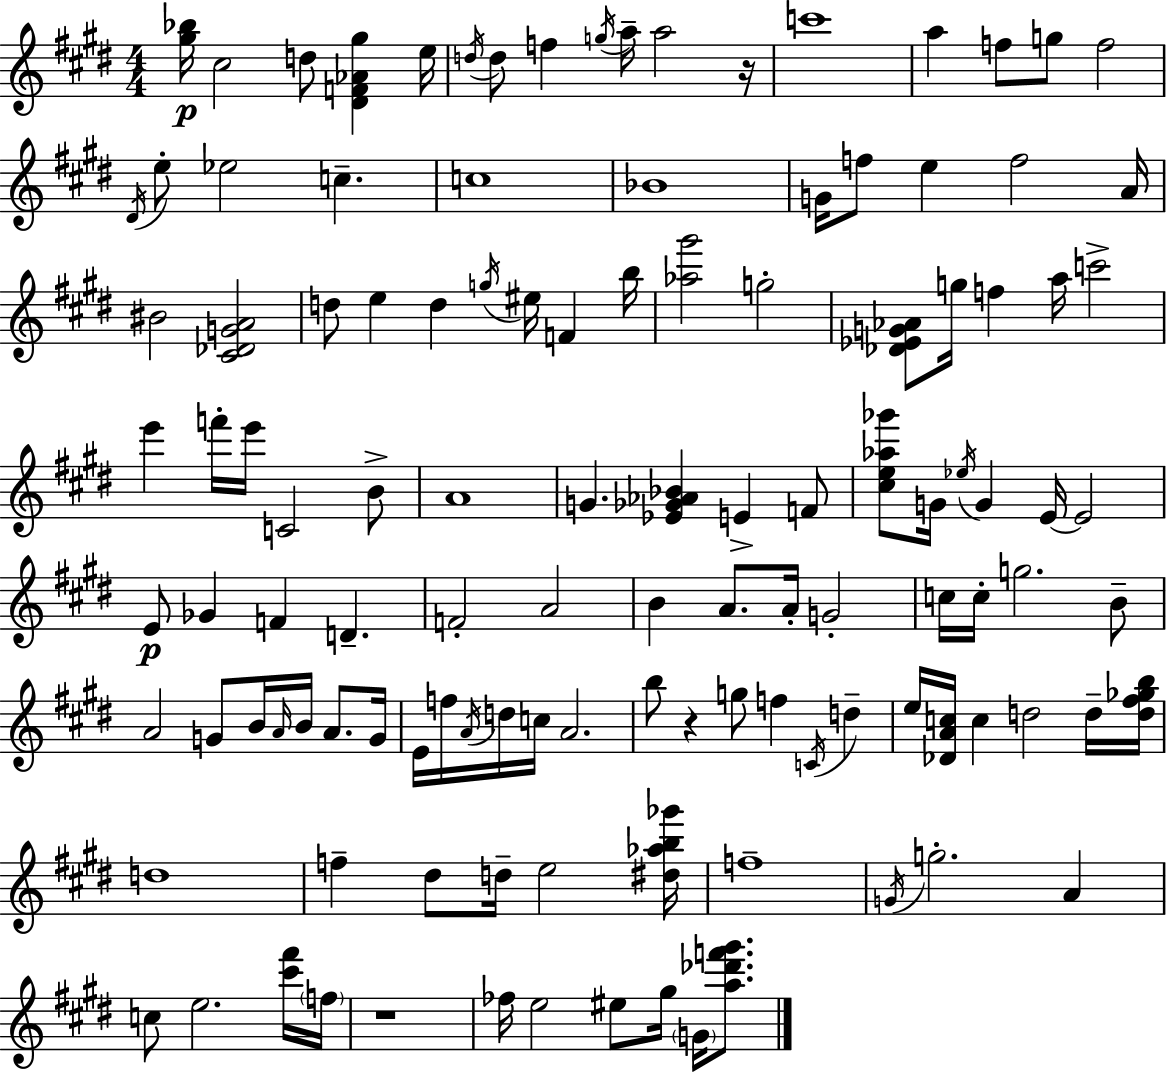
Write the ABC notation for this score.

X:1
T:
M:4/4
L:1/8
K:E
!p![g_b]/2 c4 =d [^D=F_Ag]2 e/2 | {/=d/2} =d =f2 {/=g/2} !tenuto!a/2 a4 z/2 | =c'8 | a2 =f =g =f4 |
{/D/2} .e _e4 !tenuto!=c3 | =c8 | _B8 | =G/2 =f e2 =f4 A/2 |
^B4 [C_D=GA]4 | =d e2 =d2 {/=g/2} ^e/2 =F2 b/2 | [_ag']4 .=g4 | [_D_E=G_A] =g/2 =f2 =a/2 !accent!=c'4 |
e'2 .=f'/2 e'/2 =C4 !accent!B | A8 | =G3 [_E_G_A_B]2 !accent!=E2 =F | [ce_a_g'] =G/2 {/_e/2} =G2 =E/2- =E4 |
!p!E _G2 =F2 !tenuto!=D3 | .=F4 A4 | B2 A3/2 .A/2 .=G4 | =c/2 .=c/2 =g6 !tenuto!B |
A4 =G B/2 {A/2} B/2 A3/2 =G/2 | E/2 =f/2 {/A/2} =d/2 =c/2 A6 | b z2 =g =f2 {/=C/2} !tenuto!=d2 | e/2 [_DA=c]/2 =c2 =d4 !tenuto!=d/2 [=df_gb]/2 |
=d8 | !tenuto!=f2 d !tenuto!=d/2 e4 [^d_ab_g']/2 | !tenuto!=f8 | {/=G/2} .=g6 A2 |
=c e6 [^c'f']/2 =f/2 | z8 | _f/2 e4 ^e g/2 =G/2 [a_d'=f'^g']3/2 |]